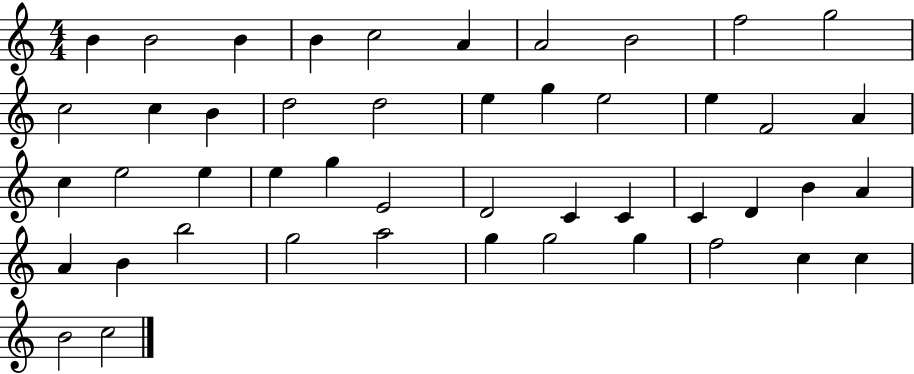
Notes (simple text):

B4/q B4/h B4/q B4/q C5/h A4/q A4/h B4/h F5/h G5/h C5/h C5/q B4/q D5/h D5/h E5/q G5/q E5/h E5/q F4/h A4/q C5/q E5/h E5/q E5/q G5/q E4/h D4/h C4/q C4/q C4/q D4/q B4/q A4/q A4/q B4/q B5/h G5/h A5/h G5/q G5/h G5/q F5/h C5/q C5/q B4/h C5/h